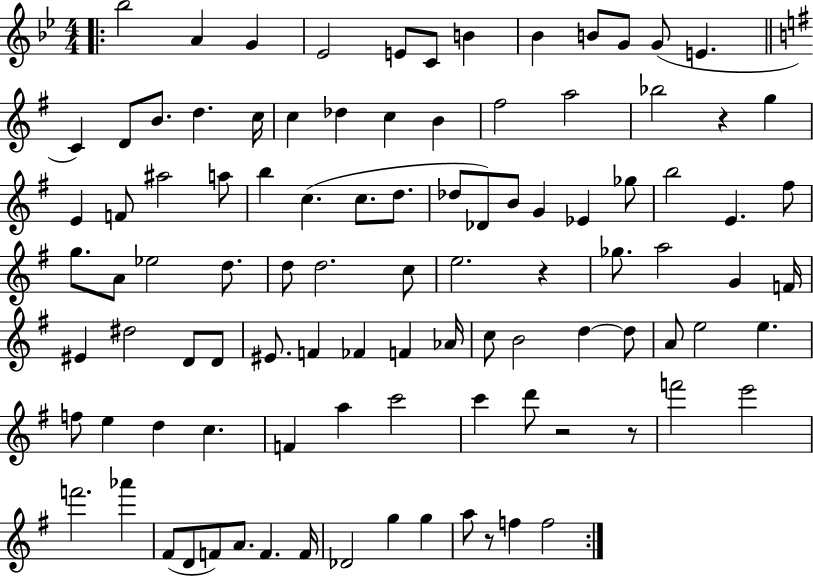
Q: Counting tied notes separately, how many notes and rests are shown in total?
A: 100